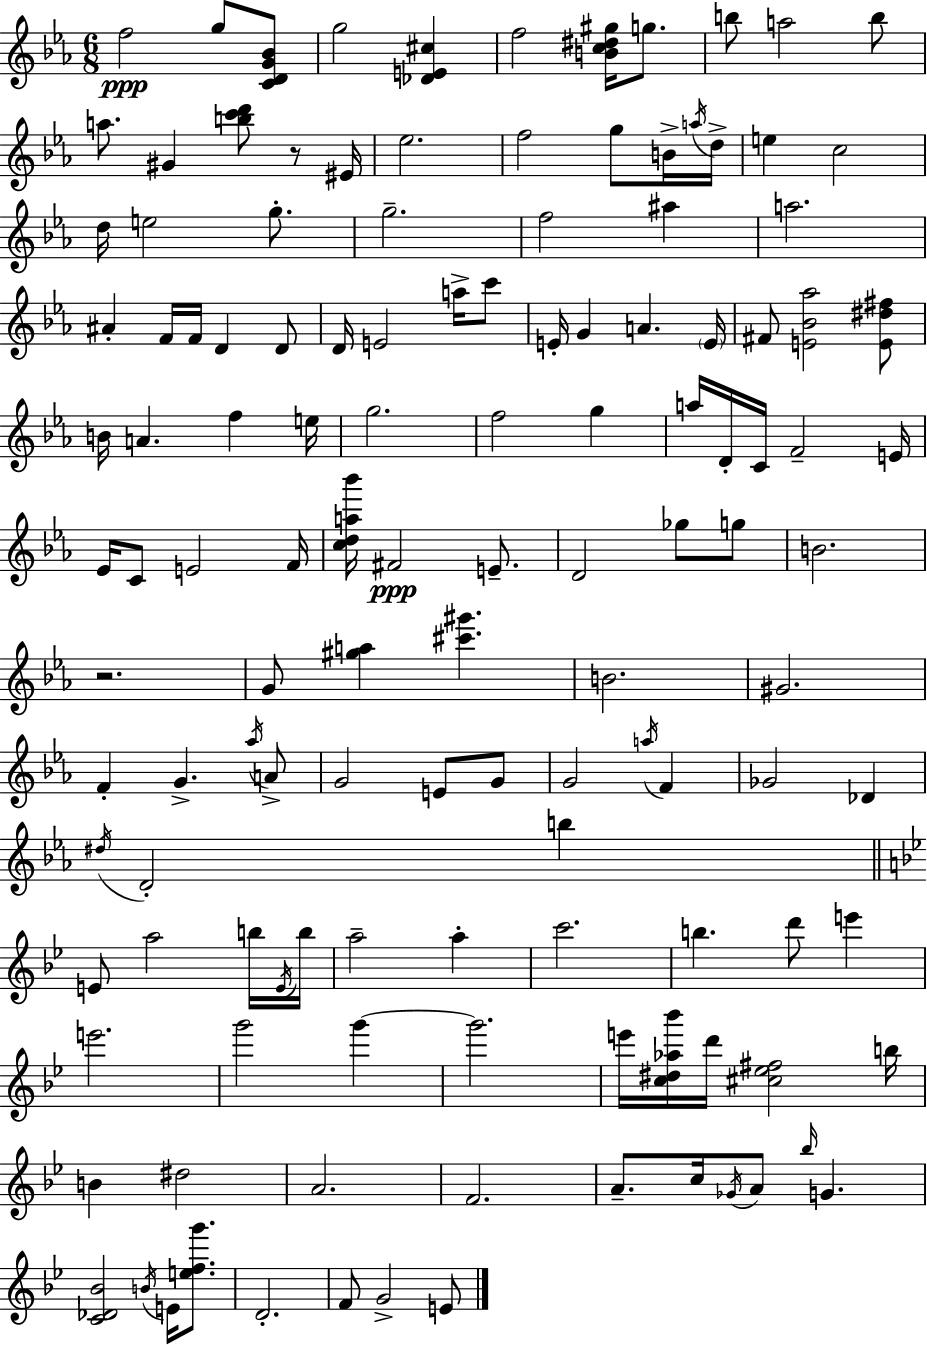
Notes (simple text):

F5/h G5/e [C4,D4,G4,Bb4]/e G5/h [Db4,E4,C#5]/q F5/h [B4,C5,D#5,G#5]/s G5/e. B5/e A5/h B5/e A5/e. G#4/q [B5,C6,D6]/e R/e E#4/s Eb5/h. F5/h G5/e B4/s {A5/s} D5/s E5/q C5/h D5/s E5/h G5/e. G5/h. F5/h A#5/q A5/h. A#4/q F4/s F4/s D4/q D4/e D4/s E4/h A5/s C6/e E4/s G4/q A4/q. E4/s F#4/e [E4,Bb4,Ab5]/h [E4,D#5,F#5]/e B4/s A4/q. F5/q E5/s G5/h. F5/h G5/q A5/s D4/s C4/s F4/h E4/s Eb4/s C4/e E4/h F4/s [C5,D5,A5,Bb6]/s F#4/h E4/e. D4/h Gb5/e G5/e B4/h. R/h. G4/e [G#5,A5]/q [C#6,G#6]/q. B4/h. G#4/h. F4/q G4/q. {Ab5/s} A4/e G4/h E4/e G4/e G4/h {A5/s} F4/q Gb4/h Db4/q {D#5/s} D4/h B5/q E4/e A5/h B5/s {E4/s} B5/s A5/h A5/q C6/h. B5/q. D6/e E6/q E6/h. G6/h G6/q G6/h. E6/s [C5,D#5,Ab5,Bb6]/s D6/s [C#5,Eb5,F#5]/h B5/s B4/q D#5/h A4/h. F4/h. A4/e. C5/s {Gb4/s} A4/e {Bb5/s} G4/q. [C4,Db4,Bb4]/h {B4/s} E4/s [E5,F5,G6]/e. D4/h. F4/e G4/h E4/e